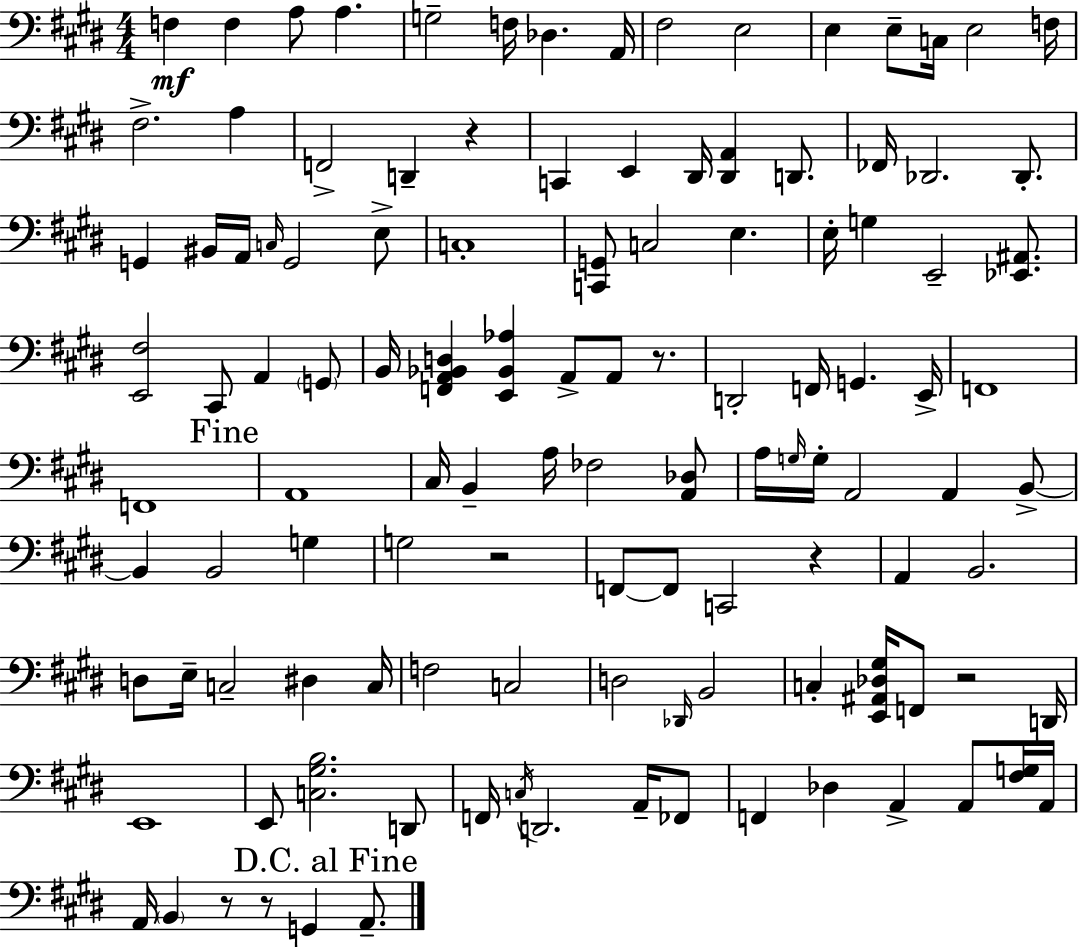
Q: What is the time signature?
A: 4/4